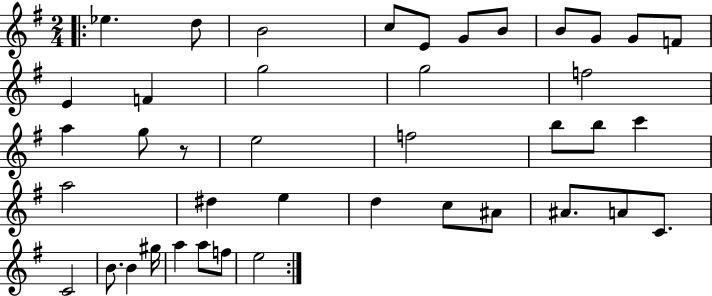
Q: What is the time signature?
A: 2/4